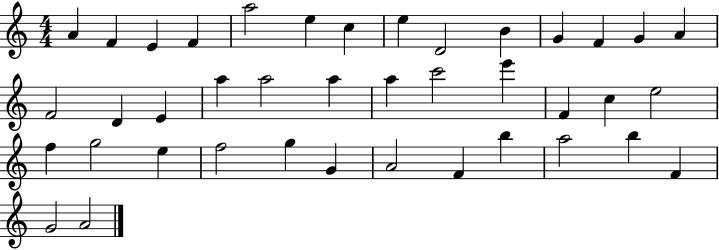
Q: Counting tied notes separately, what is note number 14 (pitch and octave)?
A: A4